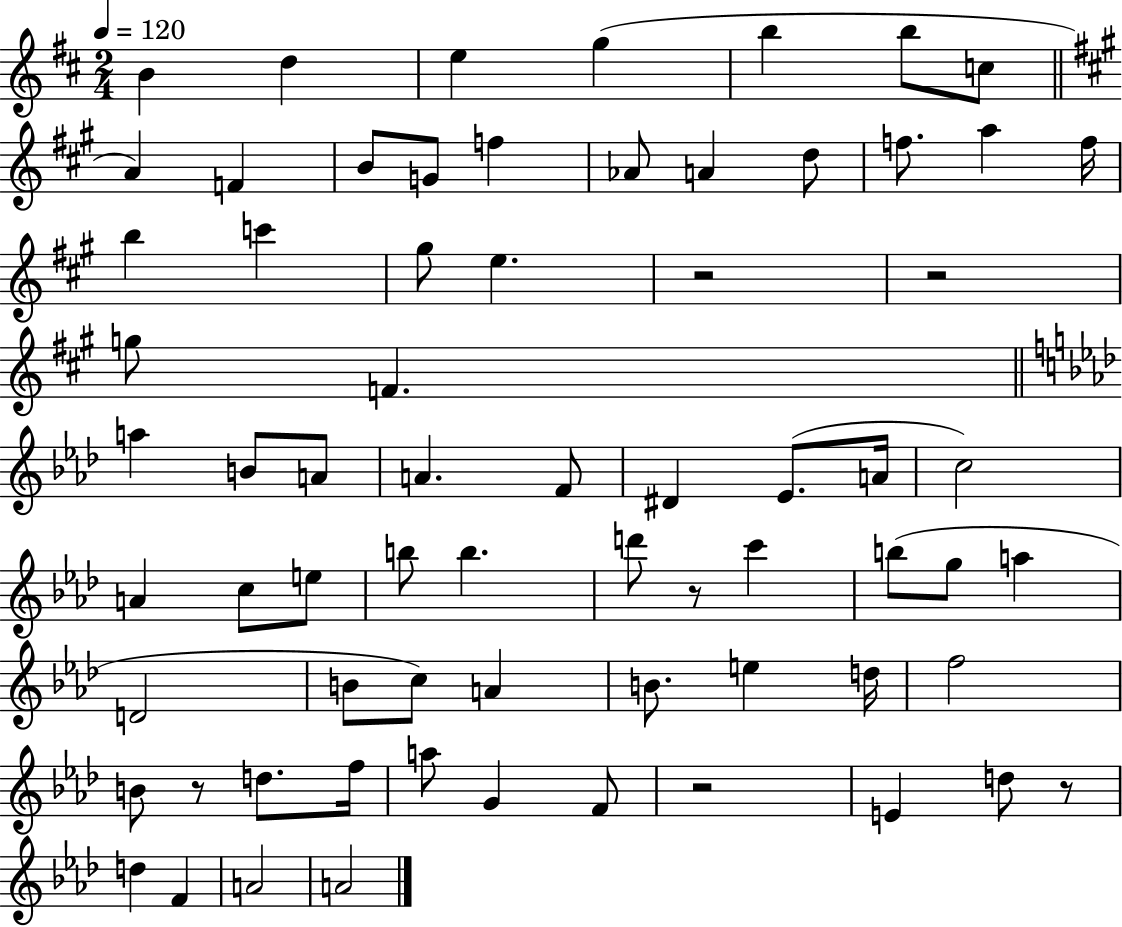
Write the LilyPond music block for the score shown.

{
  \clef treble
  \numericTimeSignature
  \time 2/4
  \key d \major
  \tempo 4 = 120
  b'4 d''4 | e''4 g''4( | b''4 b''8 c''8 | \bar "||" \break \key a \major a'4) f'4 | b'8 g'8 f''4 | aes'8 a'4 d''8 | f''8. a''4 f''16 | \break b''4 c'''4 | gis''8 e''4. | r2 | r2 | \break g''8 f'4. | \bar "||" \break \key f \minor a''4 b'8 a'8 | a'4. f'8 | dis'4 ees'8.( a'16 | c''2) | \break a'4 c''8 e''8 | b''8 b''4. | d'''8 r8 c'''4 | b''8( g''8 a''4 | \break d'2 | b'8 c''8) a'4 | b'8. e''4 d''16 | f''2 | \break b'8 r8 d''8. f''16 | a''8 g'4 f'8 | r2 | e'4 d''8 r8 | \break d''4 f'4 | a'2 | a'2 | \bar "|."
}